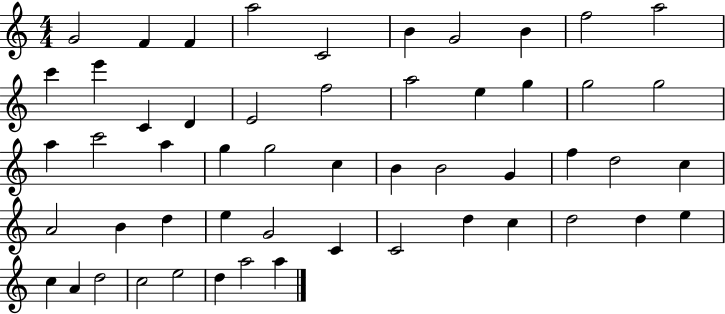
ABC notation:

X:1
T:
M:4/4
L:1/8
K:C
G4 F2 F2 | a4 C4 | B2 G4 B2 | f4 a4 |
c'2 e'2 C2 D2 | E4 f4 | a4 e2 g2 | g4 g4 |
a2 c'4 a2 | g2 g4 c2 | B2 B4 G2 | f2 d4 c2 |
A4 B2 d2 | e2 G4 C2 | C4 d2 c2 | d4 d2 e2 |
c2 A2 d4 | c4 e4 | d2 a4 a2 |]